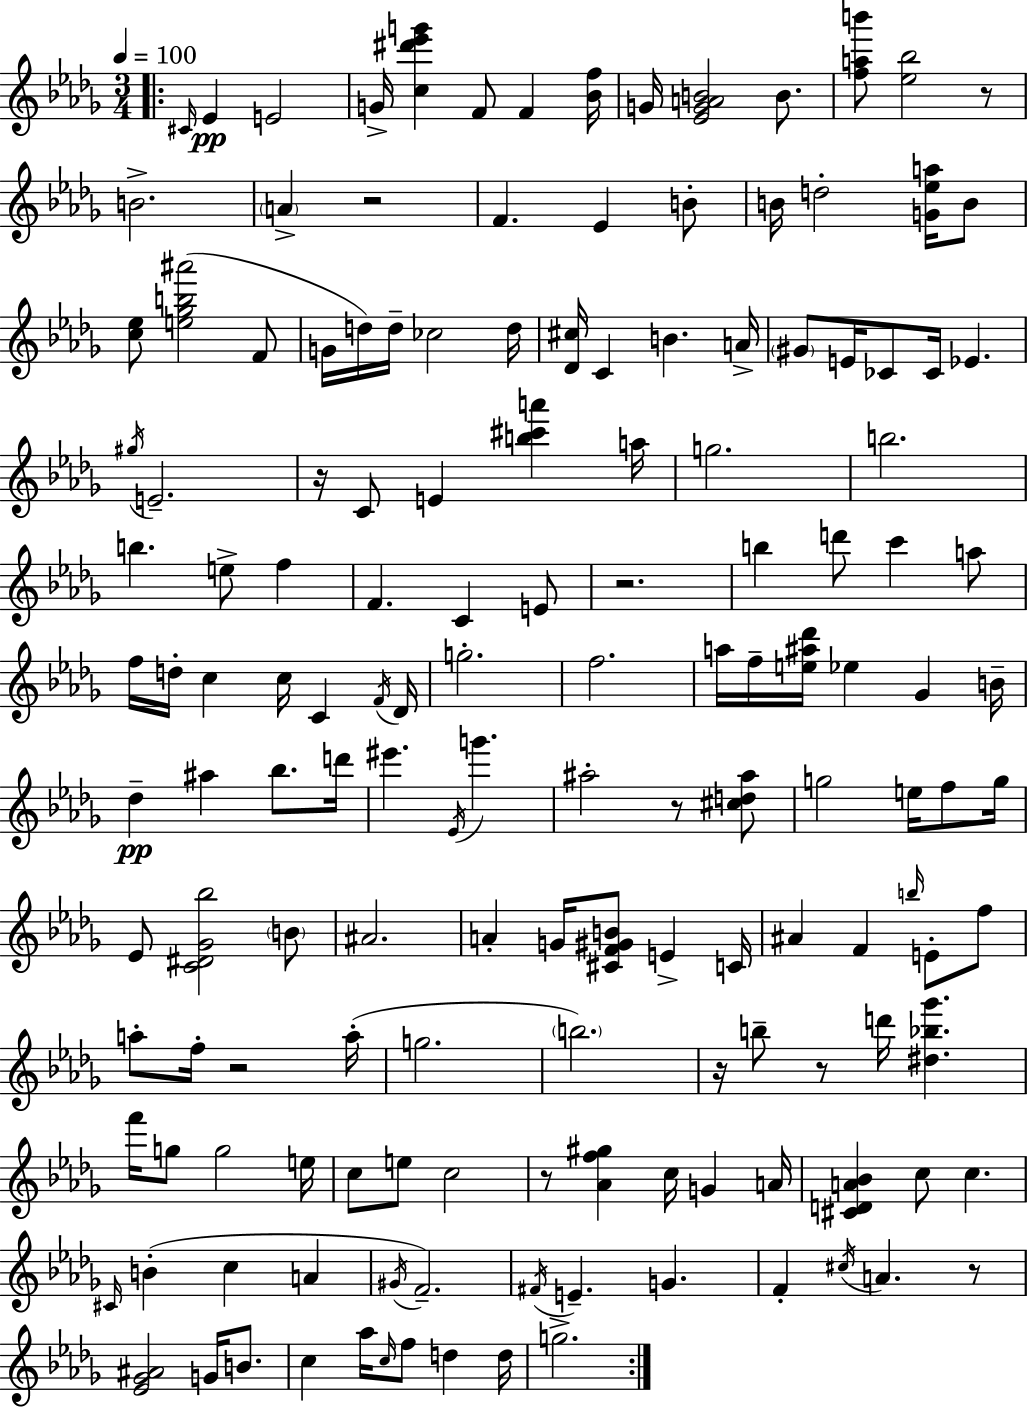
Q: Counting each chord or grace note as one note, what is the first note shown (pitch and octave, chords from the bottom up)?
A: C#4